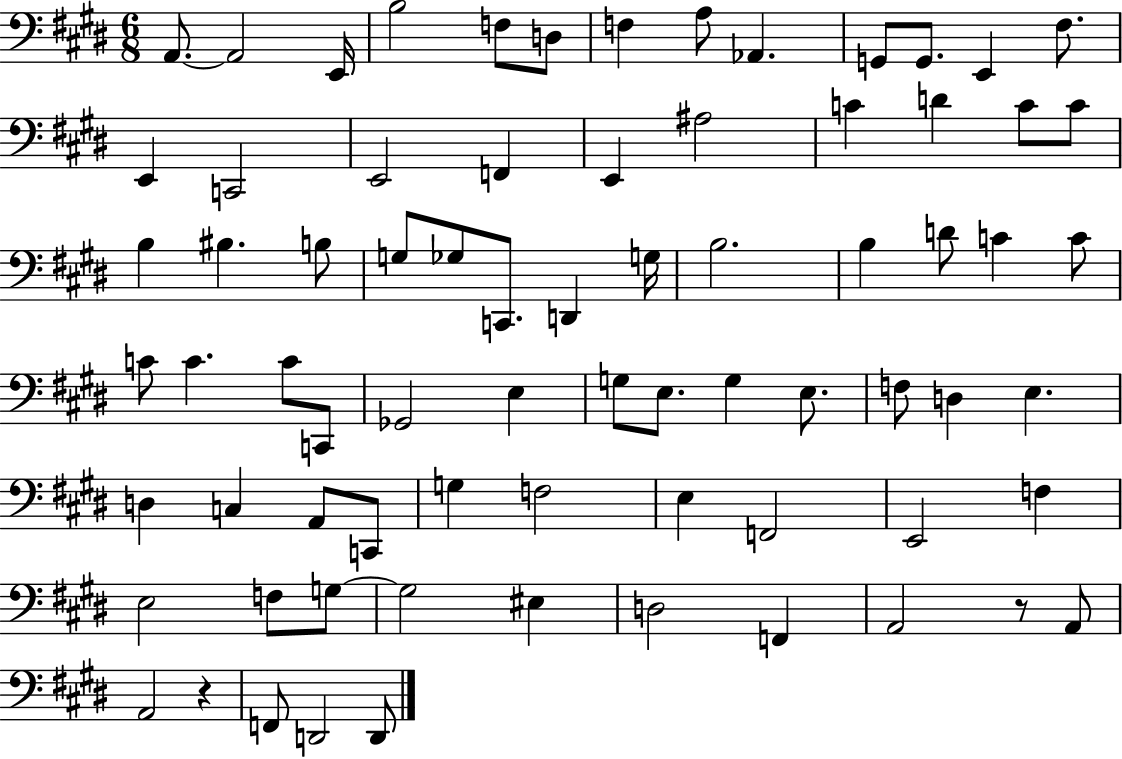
X:1
T:
M:6/8
L:1/8
K:E clef=bass
A,,3/2- A,,4 E,,/2 | B,4 =F, =D, | =F,2 A, _A,,3 | =G,, =G,,3/2 E,,2 F,3/2 |
E,,2 =C,,4 | E,,4 =F,,2 | E,,2 ^A,4 | =C2 =D2 =C =C |
B,2 ^B,3 =B, | =G, _G, =C,,3/2 =D,,2 =G,/2 | B,6 | B,2 =D =C2 =C |
=C =C3 =C =C,, | _G,,4 E,2 | =G, E,3/2 =G,2 E,3/2 | =F, =D,2 E,3 |
=D,2 =C,2 A,, =C,, | =G,2 =F,4 | E,2 =F,,4 | E,,4 =F,2 |
E,4 =F, =G,- | =G,4 ^E,2 | =D,4 =F,,2 | A,,4 z A,, |
A,,4 z2 | =F,, =D,,4 =D,, |]